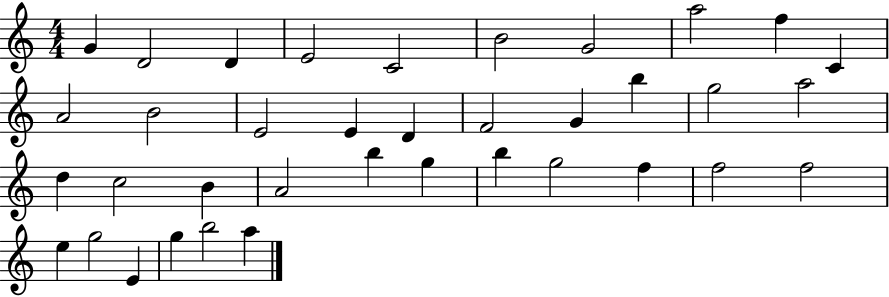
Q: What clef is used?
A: treble